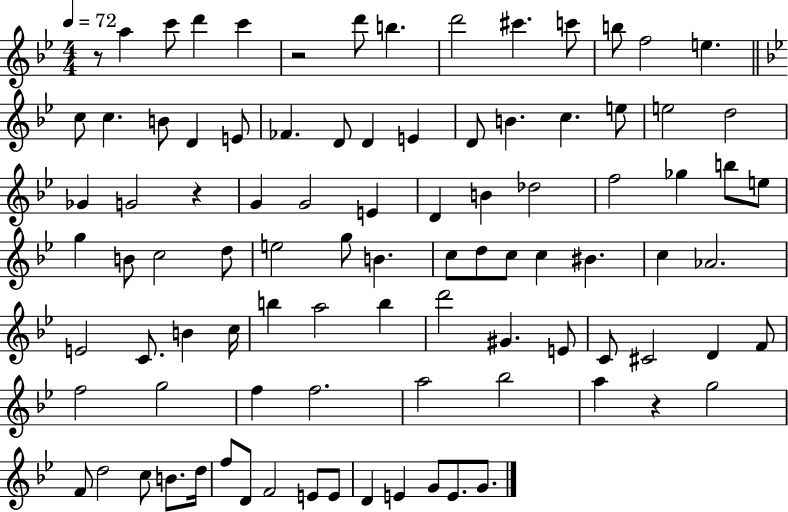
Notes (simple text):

R/e A5/q C6/e D6/q C6/q R/h D6/e B5/q. D6/h C#6/q. C6/e B5/e F5/h E5/q. C5/e C5/q. B4/e D4/q E4/e Fb4/q. D4/e D4/q E4/q D4/e B4/q. C5/q. E5/e E5/h D5/h Gb4/q G4/h R/q G4/q G4/h E4/q D4/q B4/q Db5/h F5/h Gb5/q B5/e E5/e G5/q B4/e C5/h D5/e E5/h G5/e B4/q. C5/e D5/e C5/e C5/q B#4/q. C5/q Ab4/h. E4/h C4/e. B4/q C5/s B5/q A5/h B5/q D6/h G#4/q. E4/e C4/e C#4/h D4/q F4/e F5/h G5/h F5/q F5/h. A5/h Bb5/h A5/q R/q G5/h F4/e D5/h C5/e B4/e. D5/s F5/e D4/e F4/h E4/e E4/e D4/q E4/q G4/e E4/e. G4/e.